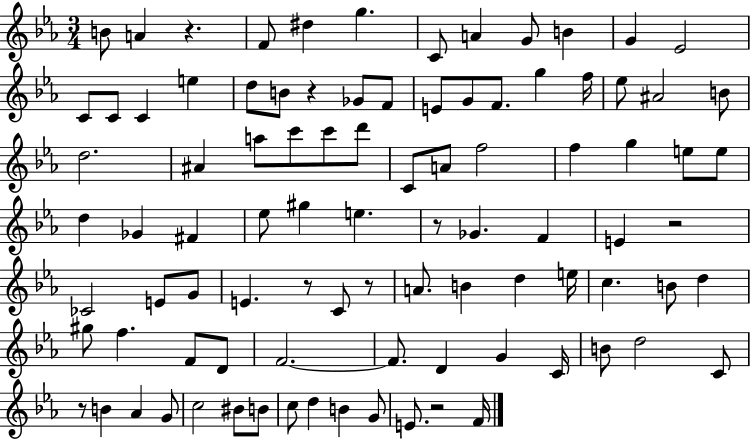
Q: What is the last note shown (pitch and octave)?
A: F4